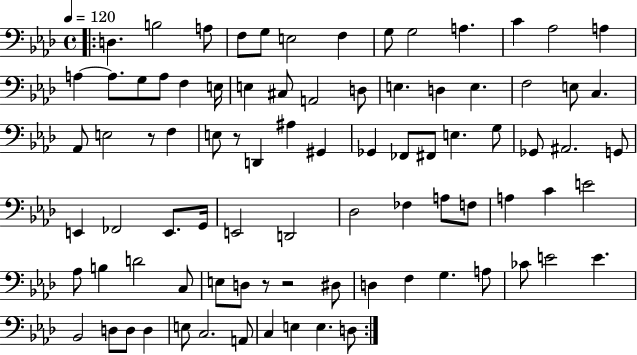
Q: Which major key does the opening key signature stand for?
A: Ab major